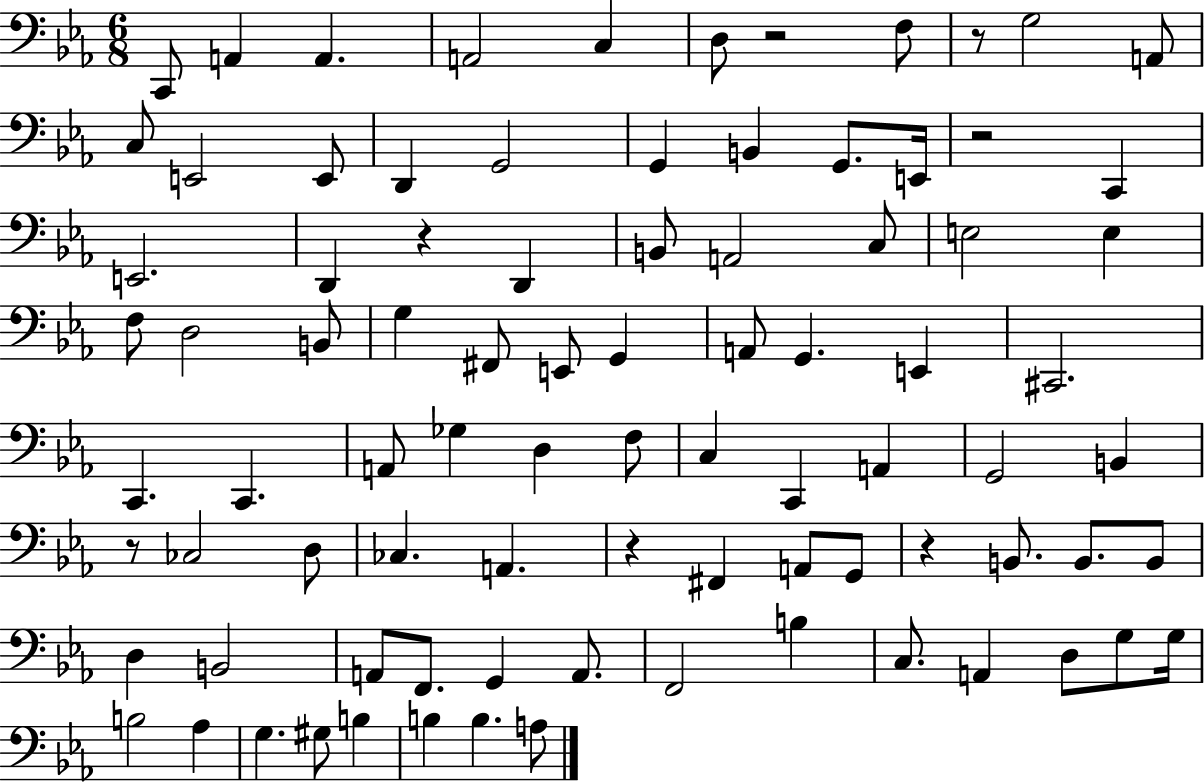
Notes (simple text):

C2/e A2/q A2/q. A2/h C3/q D3/e R/h F3/e R/e G3/h A2/e C3/e E2/h E2/e D2/q G2/h G2/q B2/q G2/e. E2/s R/h C2/q E2/h. D2/q R/q D2/q B2/e A2/h C3/e E3/h E3/q F3/e D3/h B2/e G3/q F#2/e E2/e G2/q A2/e G2/q. E2/q C#2/h. C2/q. C2/q. A2/e Gb3/q D3/q F3/e C3/q C2/q A2/q G2/h B2/q R/e Cb3/h D3/e Cb3/q. A2/q. R/q F#2/q A2/e G2/e R/q B2/e. B2/e. B2/e D3/q B2/h A2/e F2/e. G2/q A2/e. F2/h B3/q C3/e. A2/q D3/e G3/e G3/s B3/h Ab3/q G3/q. G#3/e B3/q B3/q B3/q. A3/e